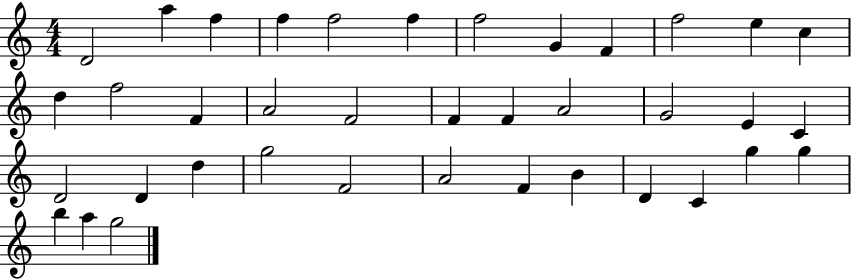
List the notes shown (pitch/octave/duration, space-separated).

D4/h A5/q F5/q F5/q F5/h F5/q F5/h G4/q F4/q F5/h E5/q C5/q D5/q F5/h F4/q A4/h F4/h F4/q F4/q A4/h G4/h E4/q C4/q D4/h D4/q D5/q G5/h F4/h A4/h F4/q B4/q D4/q C4/q G5/q G5/q B5/q A5/q G5/h